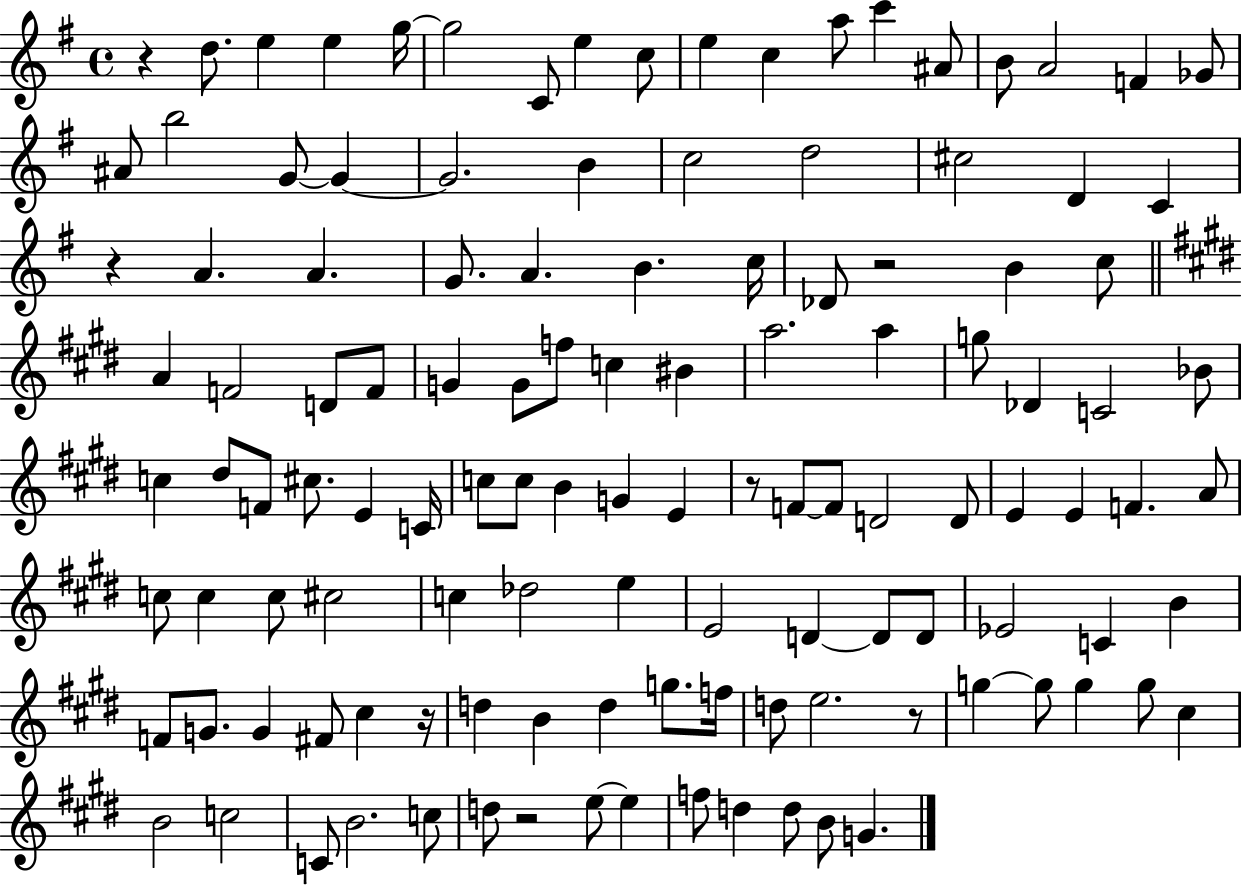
X:1
T:
M:C
L:1/8
K:G
z2 d3/2 e2 e2 g/2- | g4 C e2 c | e2 c2 a c'2 ^A | B A4 =F2 _G |
^A b4 G- G2- | G6 B2 | c4 d4 | ^c4 D2 =C2 |
z2 A3 A3 | G3/2 A3 B3 c/2 | _D z4 B2 c ||
K:E
A2 =F4 =D =F | =G2 =G =f =c2 ^B2 | a6 a2 | =g _D2 =C4 _B |
=c2 d =F ^c3/2 E2 =C/2 | =c =c B2 =G2 E2 | z =F- =F =D4 =D | E2 E2 =F3 A |
=c =c2 =c ^c4 | =c2 _d4 e2 | E4 =D2- =D =D | _E4 =C2 B2 |
=F =G3/2 =G2 ^F c2 z/2 | =d2 B2 =d2 =g3/2 =f/2 | =d e6 z | =g2- =g =g2 =g c2 |
B4 =c4 | =C B6 =c | =d z4 e- e2 | =f =d2 =d B =G3 |]